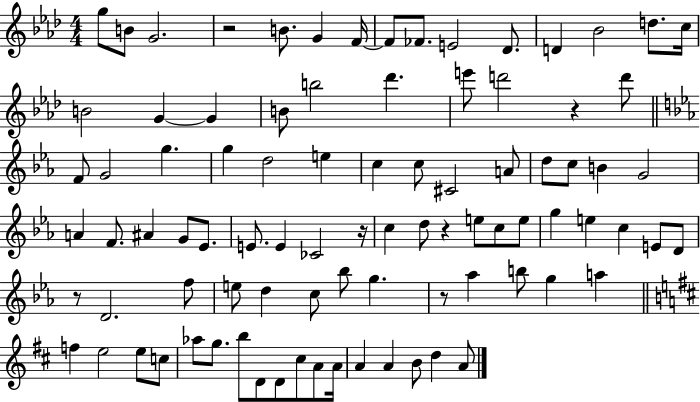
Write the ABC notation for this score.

X:1
T:
M:4/4
L:1/8
K:Ab
g =B G6 | z4 =B3/2 G2 F/2- | F _F3/2 =E4 D3/2 | =D2 B4 =d3/2 c/2 |
=B4 G2- G2 | =B =b4 d'3 | =e' =d'4 z2 =d' ||
K:Eb
F G4 g3 | g2 d4 =e2 | c2 c ^C4 =A | d c =B2 G4 |
=A2 F3/2 ^A2 G E3/2 | =E3/2 =E2 _C4 z/2 | c2 d z2 =e c =e | g2 =e2 c2 =E D |
z D6 f | =e d2 c b g3 | z a2 =b g2 =a2 ||
K:Bm
=f2 e4 e =c | _a g3/2 b D D c =A =A/2 | A2 A2 B d2 A |]